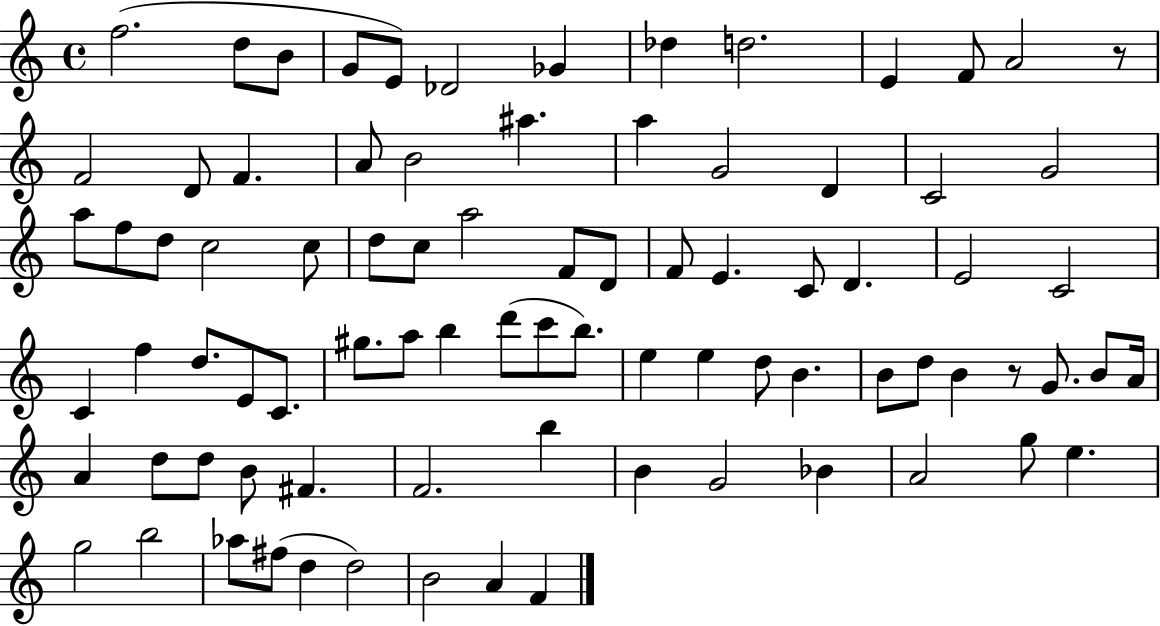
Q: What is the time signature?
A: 4/4